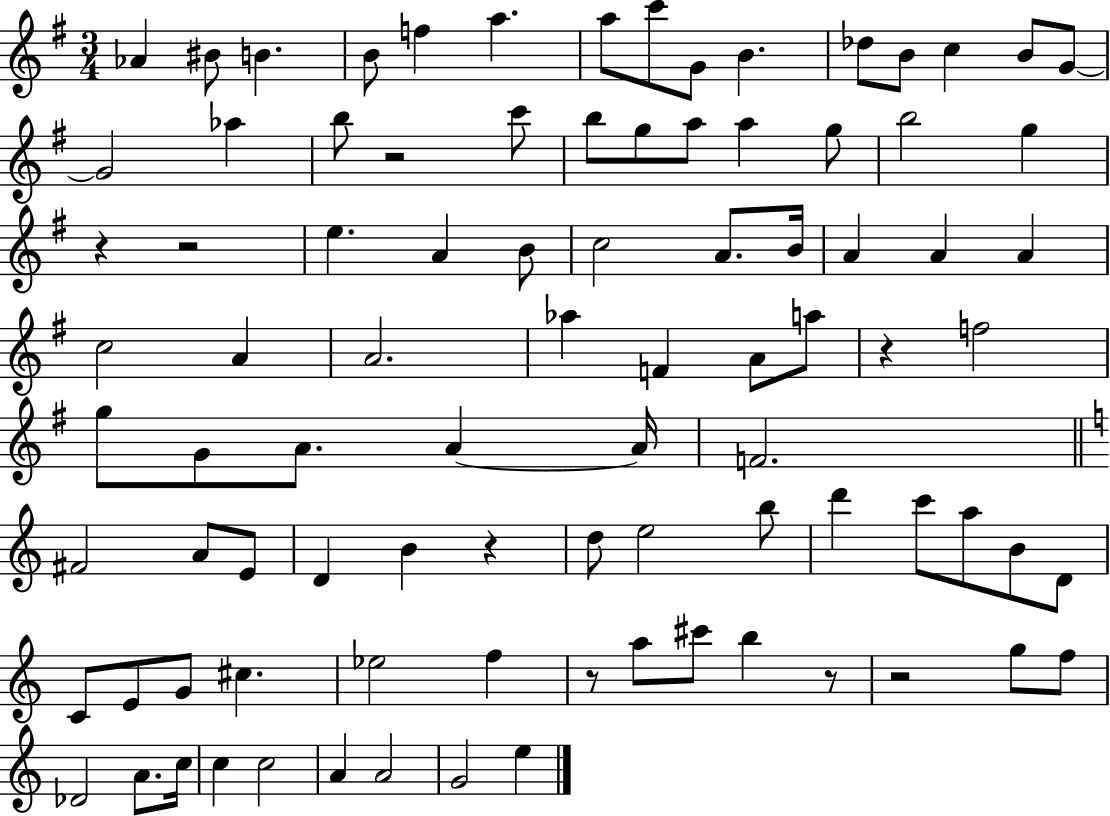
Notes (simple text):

Ab4/q B#4/e B4/q. B4/e F5/q A5/q. A5/e C6/e G4/e B4/q. Db5/e B4/e C5/q B4/e G4/e G4/h Ab5/q B5/e R/h C6/e B5/e G5/e A5/e A5/q G5/e B5/h G5/q R/q R/h E5/q. A4/q B4/e C5/h A4/e. B4/s A4/q A4/q A4/q C5/h A4/q A4/h. Ab5/q F4/q A4/e A5/e R/q F5/h G5/e G4/e A4/e. A4/q A4/s F4/h. F#4/h A4/e E4/e D4/q B4/q R/q D5/e E5/h B5/e D6/q C6/e A5/e B4/e D4/e C4/e E4/e G4/e C#5/q. Eb5/h F5/q R/e A5/e C#6/e B5/q R/e R/h G5/e F5/e Db4/h A4/e. C5/s C5/q C5/h A4/q A4/h G4/h E5/q